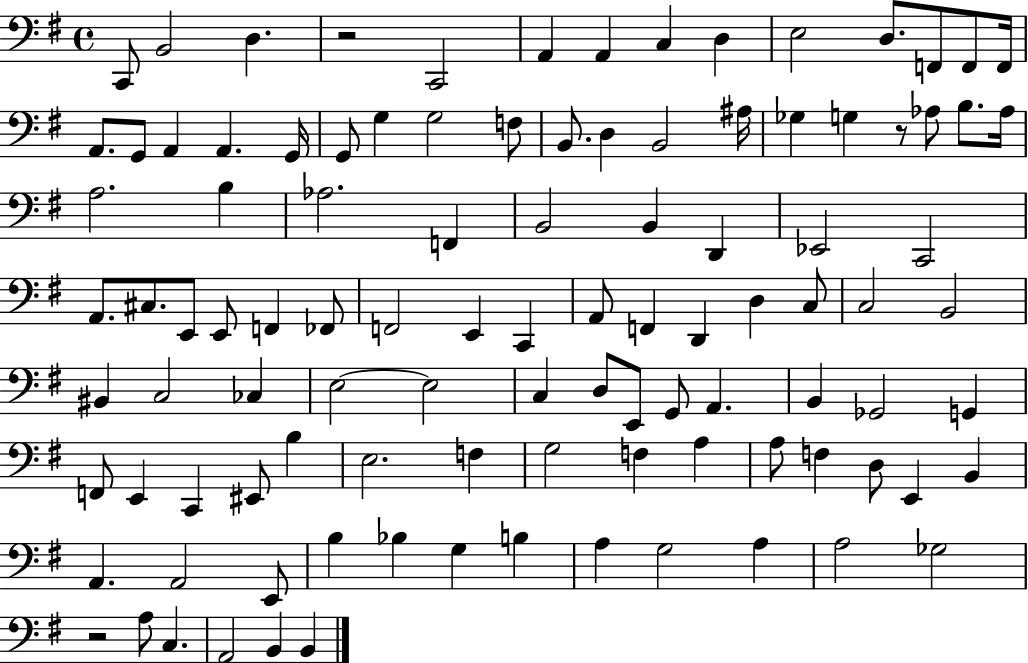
{
  \clef bass
  \time 4/4
  \defaultTimeSignature
  \key g \major
  c,8 b,2 d4. | r2 c,2 | a,4 a,4 c4 d4 | e2 d8. f,8 f,8 f,16 | \break a,8. g,8 a,4 a,4. g,16 | g,8 g4 g2 f8 | b,8. d4 b,2 ais16 | ges4 g4 r8 aes8 b8. aes16 | \break a2. b4 | aes2. f,4 | b,2 b,4 d,4 | ees,2 c,2 | \break a,8. cis8. e,8 e,8 f,4 fes,8 | f,2 e,4 c,4 | a,8 f,4 d,4 d4 c8 | c2 b,2 | \break bis,4 c2 ces4 | e2~ e2 | c4 d8 e,8 g,8 a,4. | b,4 ges,2 g,4 | \break f,8 e,4 c,4 eis,8 b4 | e2. f4 | g2 f4 a4 | a8 f4 d8 e,4 b,4 | \break a,4. a,2 e,8 | b4 bes4 g4 b4 | a4 g2 a4 | a2 ges2 | \break r2 a8 c4. | a,2 b,4 b,4 | \bar "|."
}